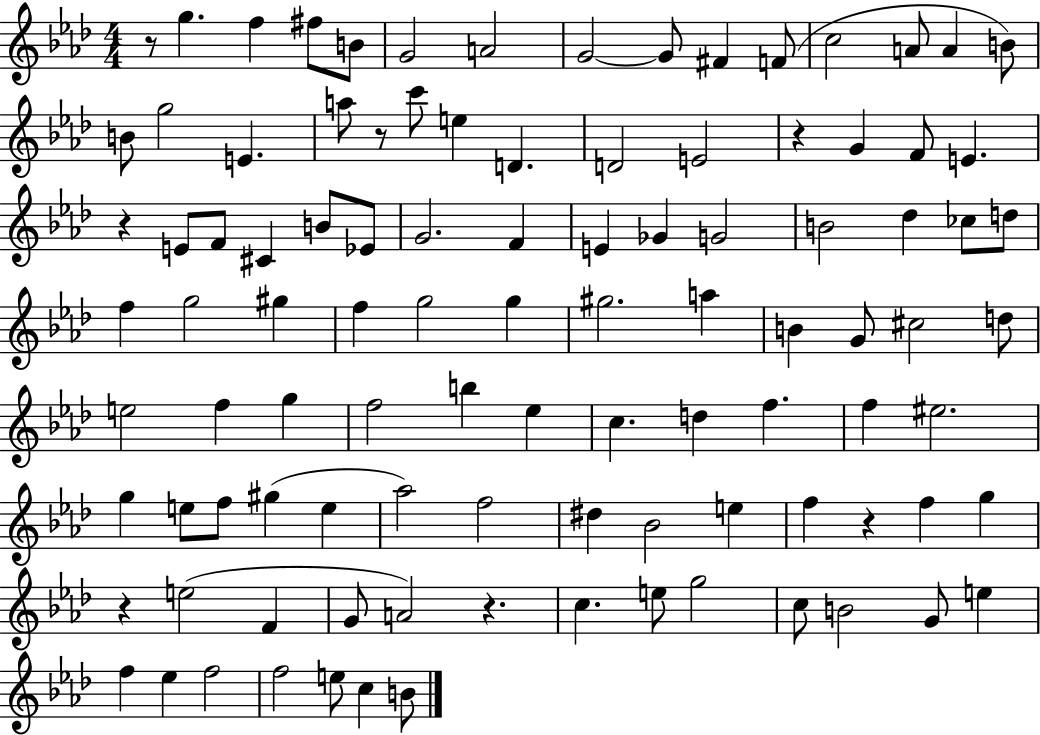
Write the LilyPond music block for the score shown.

{
  \clef treble
  \numericTimeSignature
  \time 4/4
  \key aes \major
  r8 g''4. f''4 fis''8 b'8 | g'2 a'2 | g'2~ g'8 fis'4 f'8( | c''2 a'8 a'4 b'8) | \break b'8 g''2 e'4. | a''8 r8 c'''8 e''4 d'4. | d'2 e'2 | r4 g'4 f'8 e'4. | \break r4 e'8 f'8 cis'4 b'8 ees'8 | g'2. f'4 | e'4 ges'4 g'2 | b'2 des''4 ces''8 d''8 | \break f''4 g''2 gis''4 | f''4 g''2 g''4 | gis''2. a''4 | b'4 g'8 cis''2 d''8 | \break e''2 f''4 g''4 | f''2 b''4 ees''4 | c''4. d''4 f''4. | f''4 eis''2. | \break g''4 e''8 f''8 gis''4( e''4 | aes''2) f''2 | dis''4 bes'2 e''4 | f''4 r4 f''4 g''4 | \break r4 e''2( f'4 | g'8 a'2) r4. | c''4. e''8 g''2 | c''8 b'2 g'8 e''4 | \break f''4 ees''4 f''2 | f''2 e''8 c''4 b'8 | \bar "|."
}